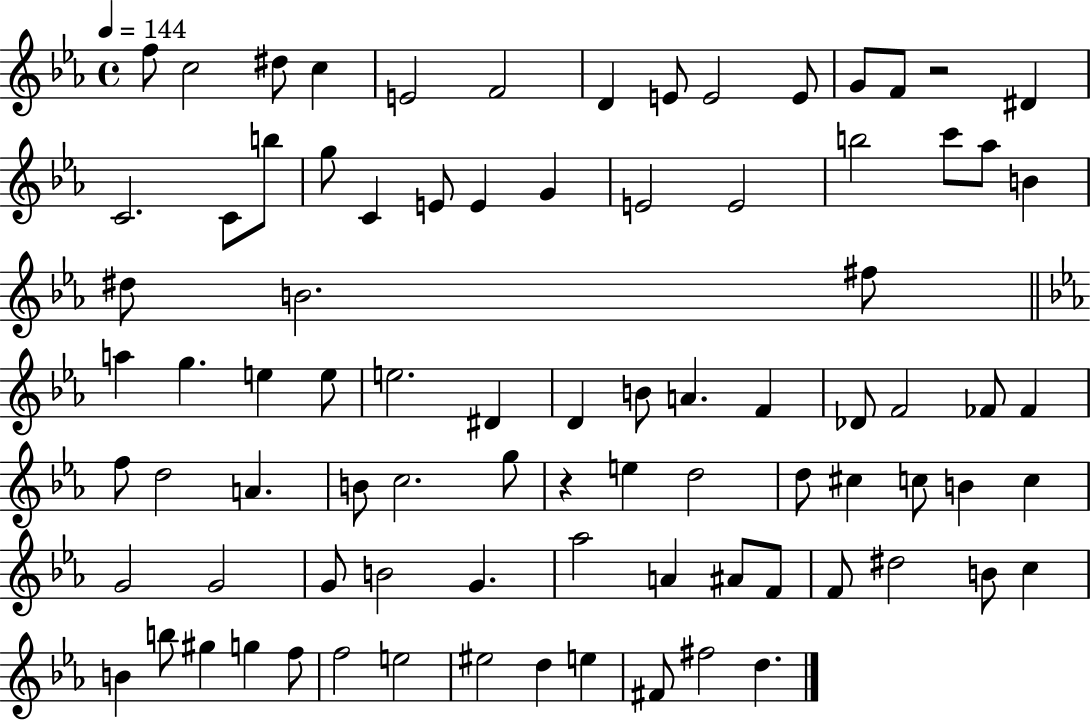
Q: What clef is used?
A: treble